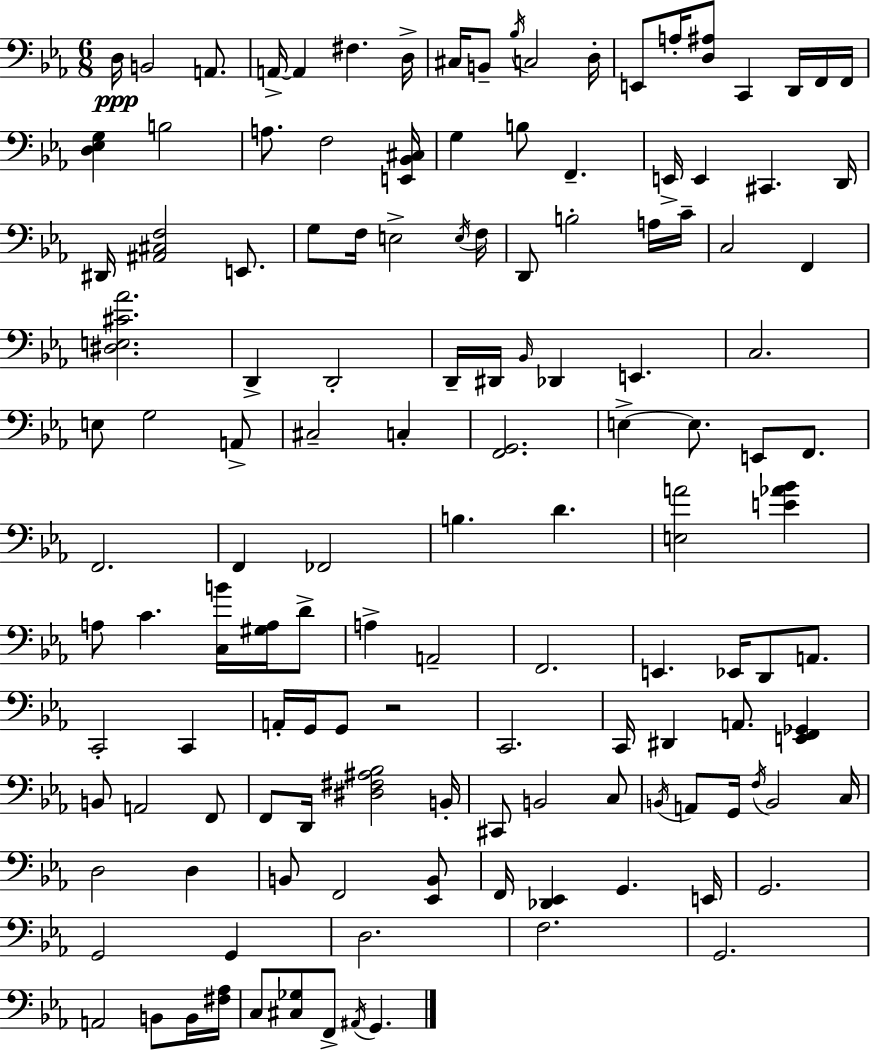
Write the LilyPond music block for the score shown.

{
  \clef bass
  \numericTimeSignature
  \time 6/8
  \key ees \major
  d16\ppp b,2 a,8. | a,16->~ a,4 fis4. d16-> | cis16 b,8-- \acciaccatura { bes16 } c2 d16-. | e,8 a16-. <d ais>8 c,4 d,16 f,16 f,16 | \break <d ees g>4 b2 | a8. f2 <e, bes, cis>16 | g4 b8 f,4.-- | e,16-> e,4 cis,4. d,16 | \break dis,16 <ais, cis f>2 e,8. | g8 f16 e2-> \acciaccatura { e16 } f16 | d,8 b2-. a16 c'16-- | c2 f,4 | \break <dis e cis' aes'>2. | d,4-> d,2-. | d,16-- dis,16 \grace { bes,16 } des,4 e,4. | c2. | \break e8 g2 a,8-> | cis2-- c4-. | <f, g,>2. | e4->~ e8. e,8 f,8. | \break f,2. | f,4 fes,2 | b4. d'4. | <e a'>2 <e' aes' bes'>4 | \break a8 c'4. <c b'>16 <gis a>16 d'8-> | a4-> a,2-- | f,2. | e,4. ees,16 d,8 a,8. | \break c,2-. c,4 | a,16-. g,16 g,8 r2 | c,2. | c,16 dis,4 a,8. <e, f, ges,>4 | \break b,8 a,2 f,8 | f,8 d,16 <dis fis ais bes>2 b,16-. | cis,8 b,2 c8 | \acciaccatura { b,16 } a,8 g,16 \acciaccatura { f16 } b,2 c16 | \break d2 d4 | b,8 f,2 <ees, b,>8 | f,16 <des, ees,>4 g,4. e,16 | g,2. | \break g,2 g,4 | d2. | f2. | g,2. | \break a,2 b,8 b,16 <fis aes>16 | c8 <cis ges>8 f,8-> \acciaccatura { ais,16 } g,4. | \bar "|."
}